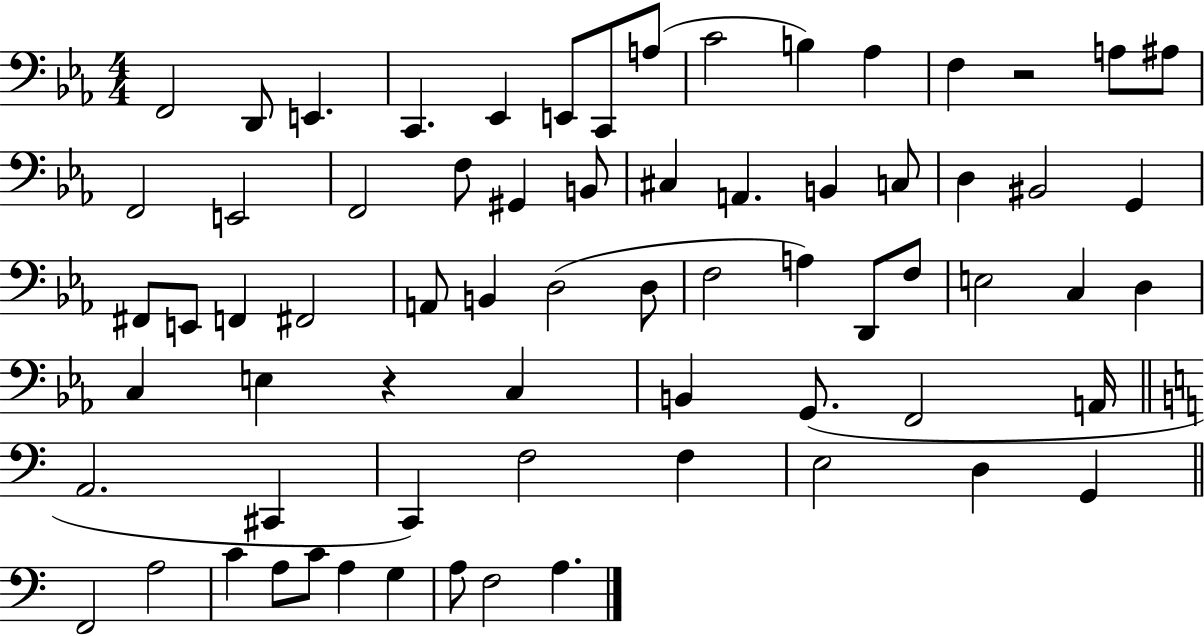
F2/h D2/e E2/q. C2/q. Eb2/q E2/e C2/e A3/e C4/h B3/q Ab3/q F3/q R/h A3/e A#3/e F2/h E2/h F2/h F3/e G#2/q B2/e C#3/q A2/q. B2/q C3/e D3/q B#2/h G2/q F#2/e E2/e F2/q F#2/h A2/e B2/q D3/h D3/e F3/h A3/q D2/e F3/e E3/h C3/q D3/q C3/q E3/q R/q C3/q B2/q G2/e. F2/h A2/s A2/h. C#2/q C2/q F3/h F3/q E3/h D3/q G2/q F2/h A3/h C4/q A3/e C4/e A3/q G3/q A3/e F3/h A3/q.